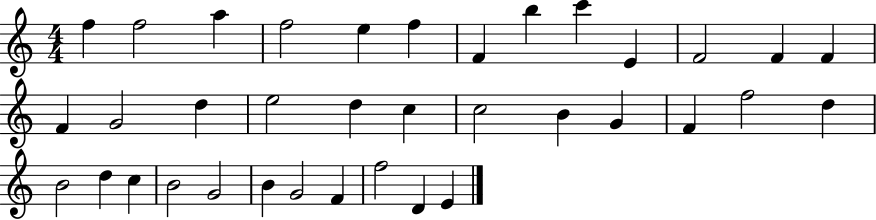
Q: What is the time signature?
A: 4/4